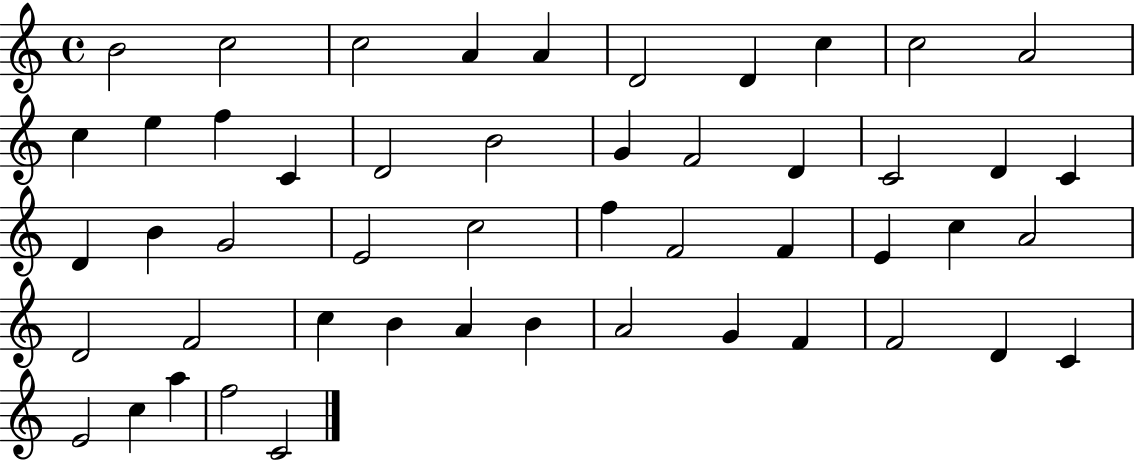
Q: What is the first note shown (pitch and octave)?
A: B4